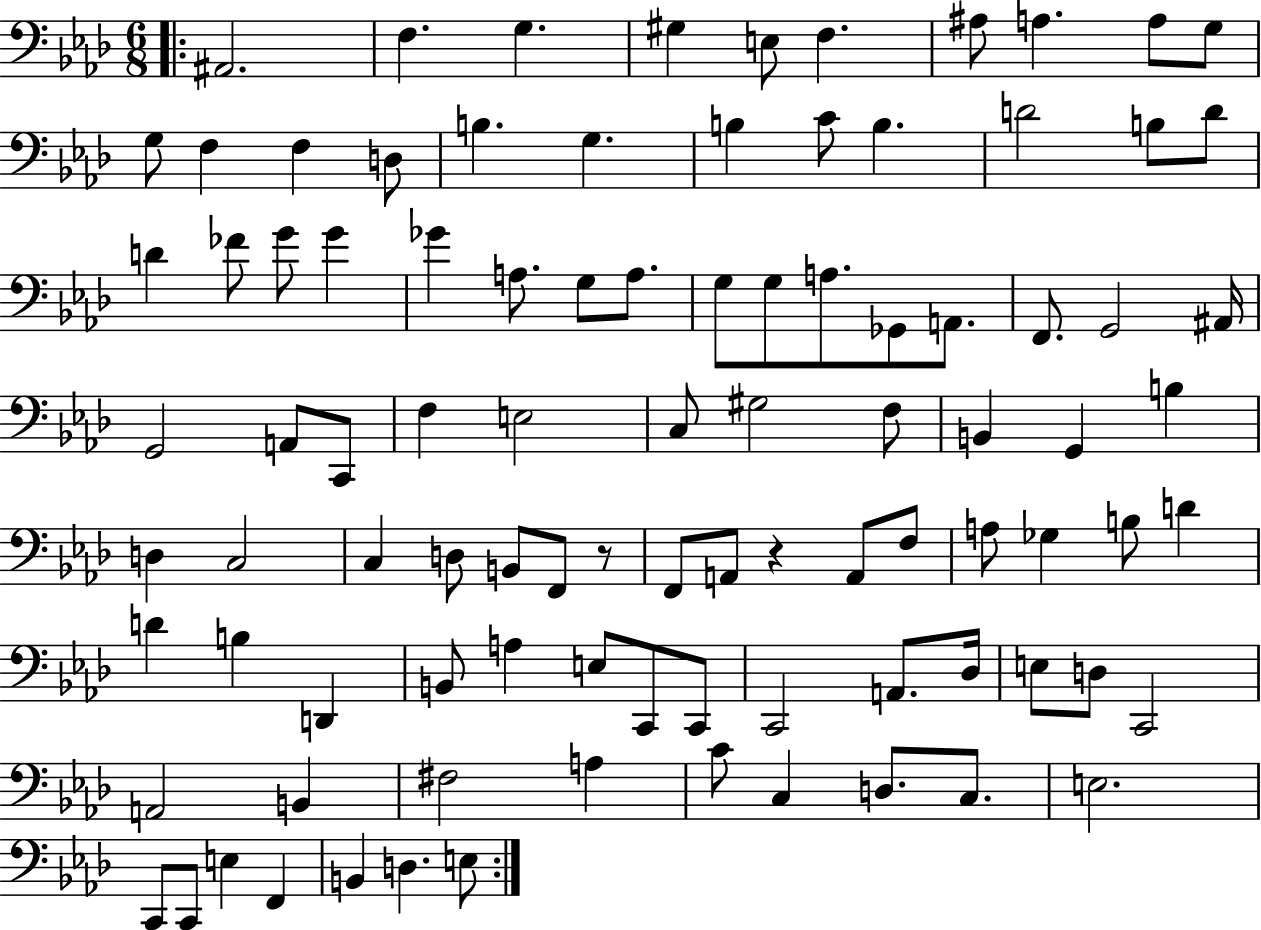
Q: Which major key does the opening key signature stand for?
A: Ab major